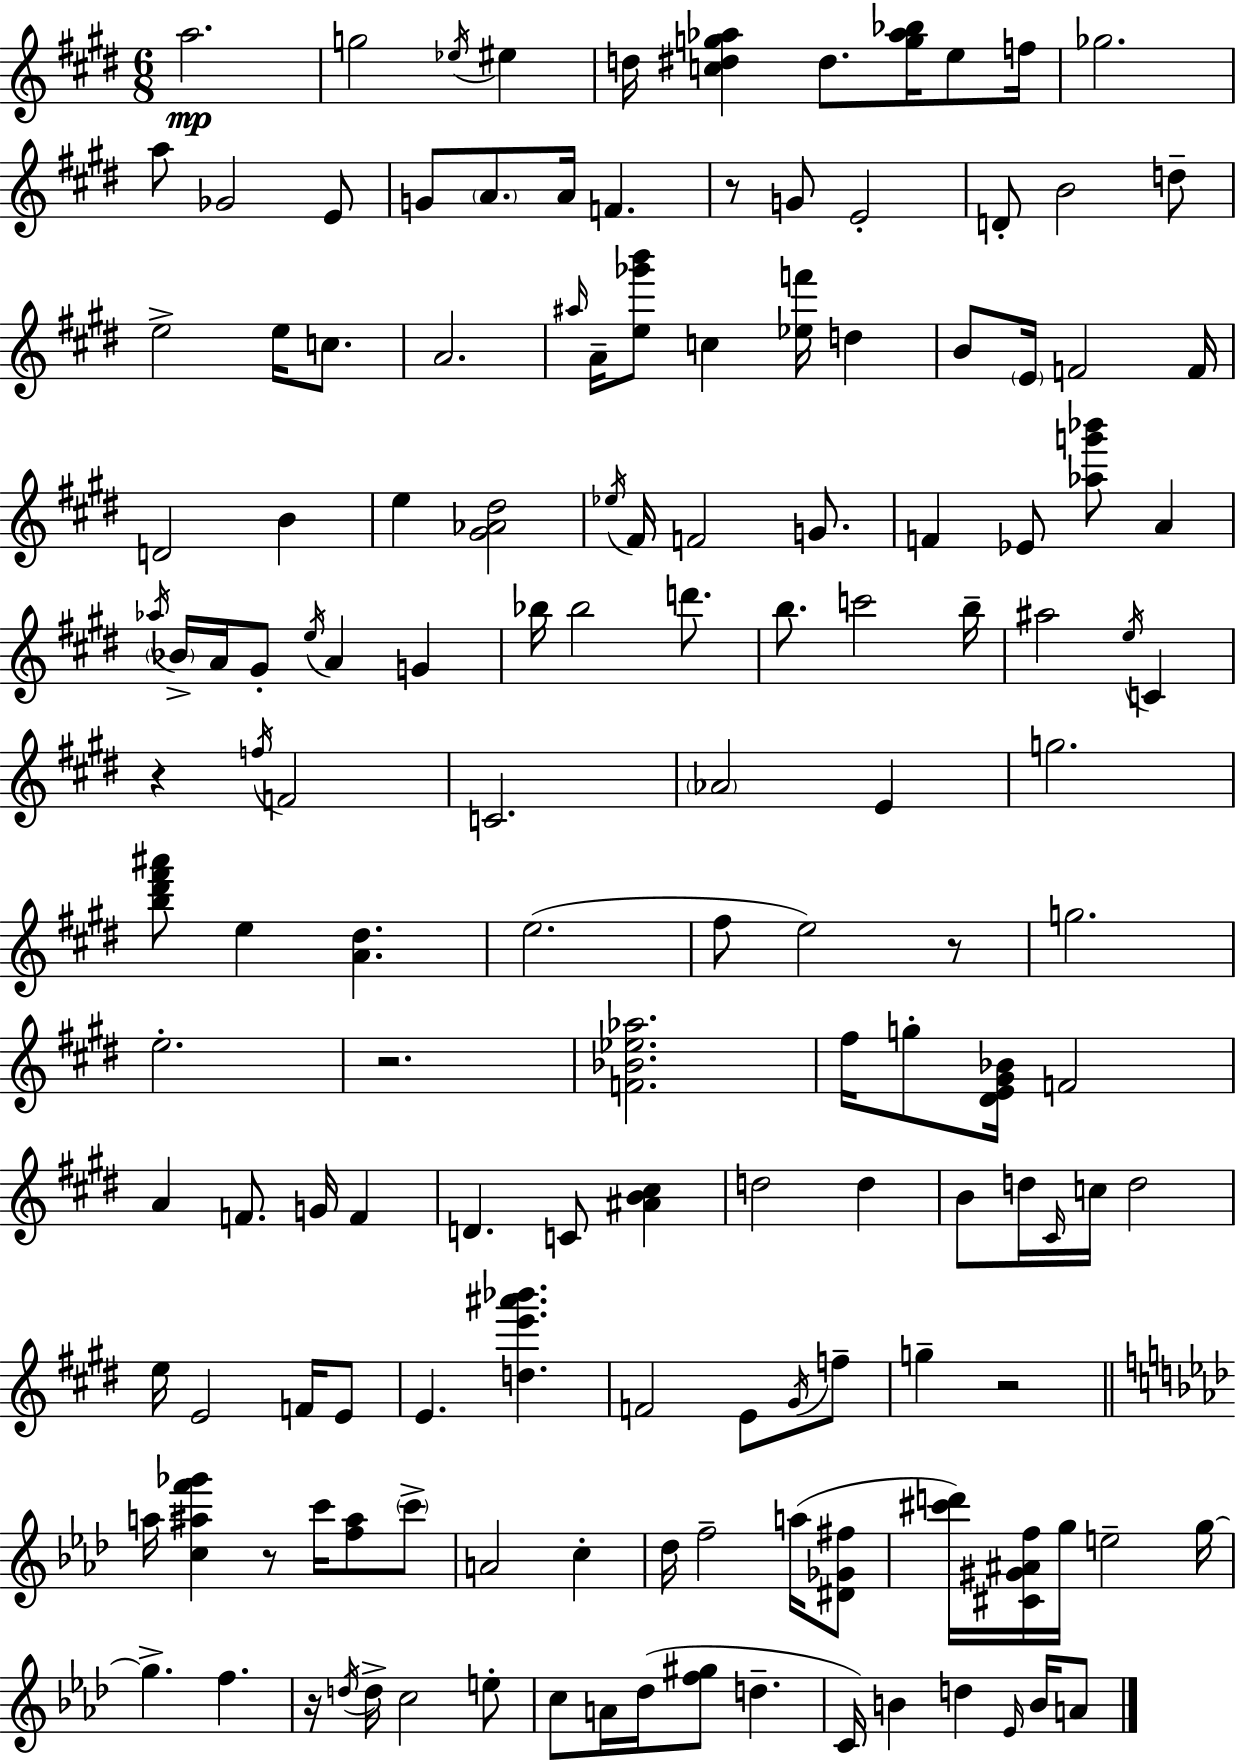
A5/h. G5/h {Eb5/s} E#5/q D5/s [C5,D#5,G5,Ab5]/q D#5/e. [G5,Ab5,Bb5]/s E5/e F5/s Gb5/h. A5/e Gb4/h E4/e G4/e A4/e. A4/s F4/q. R/e G4/e E4/h D4/e B4/h D5/e E5/h E5/s C5/e. A4/h. {A#5/s} A4/s [E5,Gb6,B6]/e C5/q [Eb5,F6]/s D5/q B4/e E4/s F4/h F4/s D4/h B4/q E5/q [G#4,Ab4,D#5]/h {Eb5/s} F#4/s F4/h G4/e. F4/q Eb4/e [Ab5,G6,Bb6]/e A4/q {Ab5/s} Bb4/s A4/s G#4/e {E5/s} A4/q G4/q Bb5/s Bb5/h D6/e. B5/e. C6/h B5/s A#5/h {E5/s} C4/q R/q {F5/s} F4/h C4/h. Ab4/h E4/q G5/h. [B5,D#6,F#6,A#6]/e E5/q [A4,D#5]/q. E5/h. F#5/e E5/h R/e G5/h. E5/h. R/h. [F4,Bb4,Eb5,Ab5]/h. F#5/s G5/e [D#4,E4,G#4,Bb4]/s F4/h A4/q F4/e. G4/s F4/q D4/q. C4/e [A#4,B4,C#5]/q D5/h D5/q B4/e D5/s {C#4/s} C5/s D5/h E5/s E4/h F4/s E4/e E4/q. [D5,E6,A#6,Bb6]/q. F4/h E4/e {G#4/s} F5/e G5/q R/h A5/s [C5,A#5,F6,Gb6]/q R/e C6/s [F5,A#5]/e C6/e A4/h C5/q Db5/s F5/h A5/s [D#4,Gb4,F#5]/e [C#6,D6]/s [C#4,G#4,A#4,F5]/s G5/s E5/h G5/s G5/q. F5/q. R/s {D5/s} D5/s C5/h E5/e C5/e A4/s Db5/s [F5,G#5]/e D5/q. C4/s B4/q D5/q {Eb4/s} B4/s A4/e